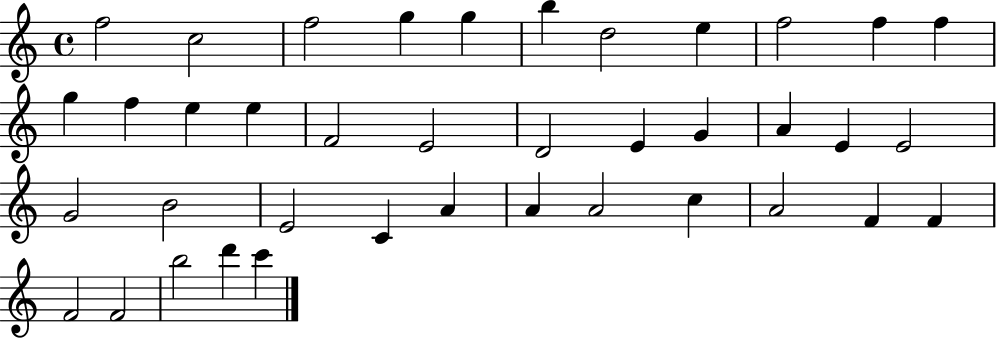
F5/h C5/h F5/h G5/q G5/q B5/q D5/h E5/q F5/h F5/q F5/q G5/q F5/q E5/q E5/q F4/h E4/h D4/h E4/q G4/q A4/q E4/q E4/h G4/h B4/h E4/h C4/q A4/q A4/q A4/h C5/q A4/h F4/q F4/q F4/h F4/h B5/h D6/q C6/q